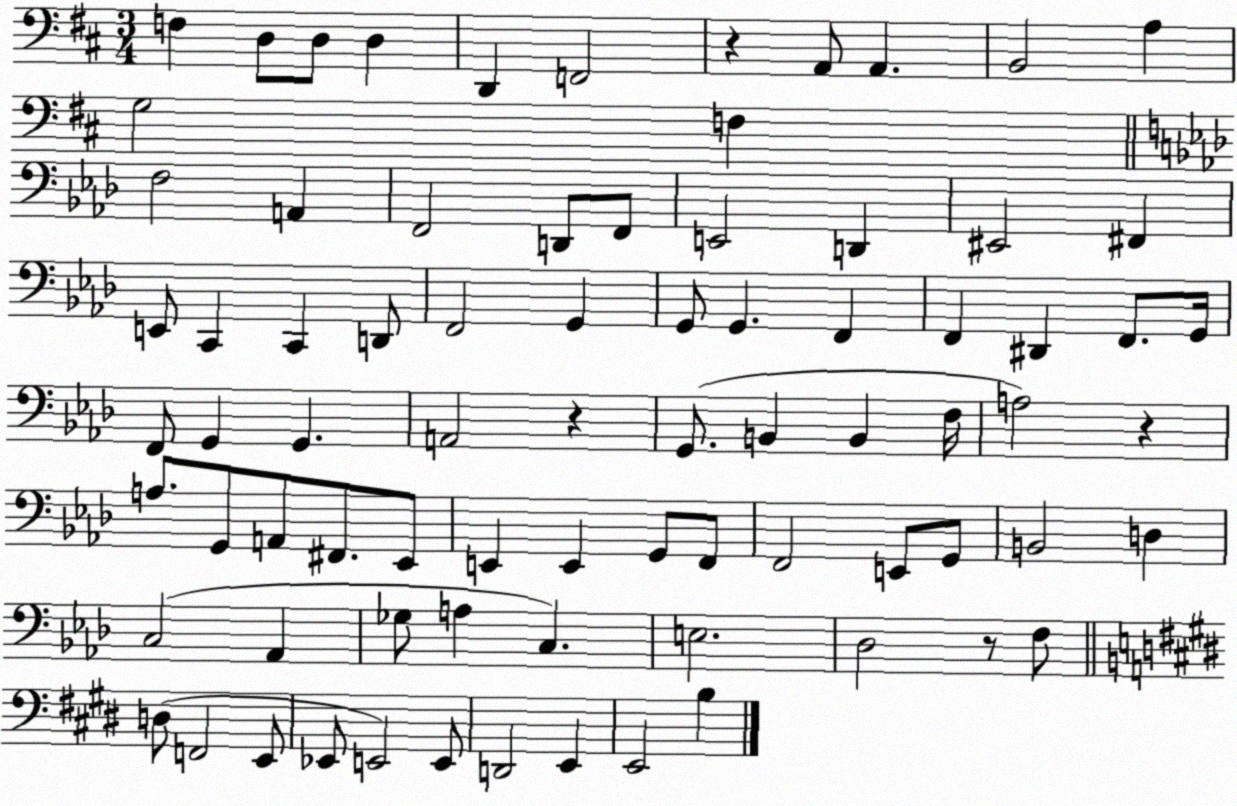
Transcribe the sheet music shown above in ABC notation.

X:1
T:
M:3/4
L:1/8
K:D clef=bass
=F,2 D, D, D,2 | D,,2 =F,,4 | z2 A,, A,,3 | B,,4 A,2 |
G,4 =F,2 ||
K:Ab clef=bass
F,4 =A,,2 | F,,4 =D,, F,, | =E,,4 =D,,2 | ^E,,4 ^F,,2 |
=E,, C,,2 C,,2 =D,, | F,,4 G,,2 | G,, G,,3 F,,2 | F,,2 ^D,,2 F,,3/2 G,,/2 |
F,, G,,2 G,,3 | =A,,4 z2 | (G,,3/2 =B,,2 =B,,2 F,/2 | =A,4) z2 |
=A,3/2 G,, =A,, ^F,,3/2 E,, | =E,,2 =E,,2 G,, F,, | F,,4 =E,, G,, | =B,,4 =D,2 |
(C,4 A,,2 | _G, =A,2 C,3) | =E,6 | D,4 z F, ||
K:E clef=bass
(=D, =F,,4 E,, | _E,, =E,,4) =E,, | =D,,4 E,,2 | E,,4 B,2 |]